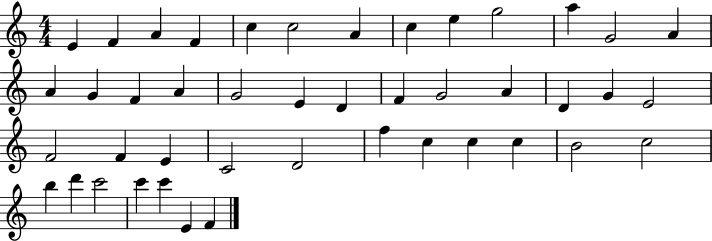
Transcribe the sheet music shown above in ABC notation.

X:1
T:
M:4/4
L:1/8
K:C
E2 F2 A2 F2 | c2 c4 A2 | c2 e2 g4 | a2 G4 A2 |
A2 G2 F2 A2 | G4 E2 D2 | F2 G4 A2 | D2 G2 E4 |
F4 F2 E2 | C4 D4 | f2 c2 c2 c2 | B4 c4 |
b2 d'2 c'4 | c'2 c'2 E2 F2 |]